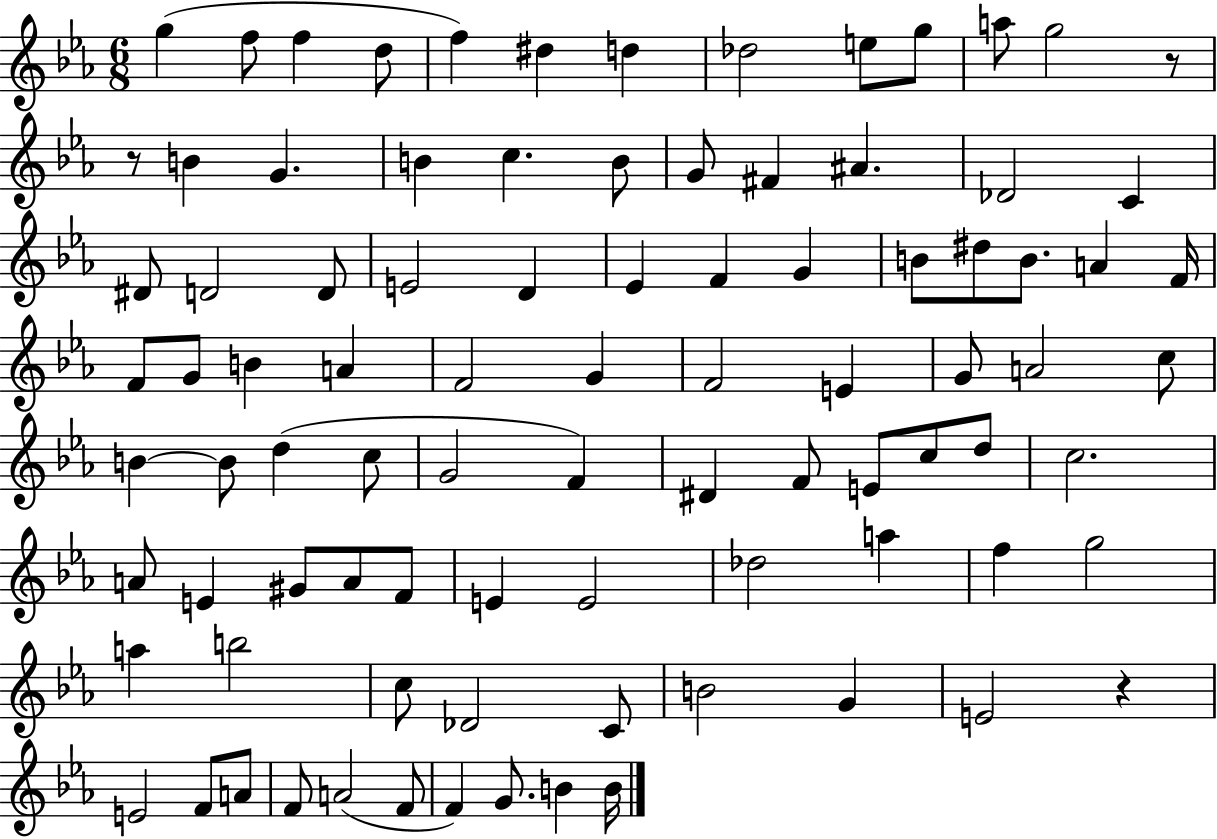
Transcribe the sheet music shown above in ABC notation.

X:1
T:
M:6/8
L:1/8
K:Eb
(g2 f f2 d | f2) ^d2 =d2 | _d4 =e g | =a g4 z |
z =B2 G3 | =B2 c3 =B | G ^F2 ^A3 | _D4 C2 |
^D =D4 =D | =E4 D2 | E2 F2 G2 | =B ^d =B3/2 =A2 F/2 |
F G =B2 =A2 | F4 G2 | F4 =E2 | G =A4 c |
=B2- =B (d2 c | G4 F2) | ^D2 F =E c =d | c6 |
=A =E2 ^G =A F | =E2 =E4 | _d4 =a2 | f2 g4 |
=a2 =b4 | c _D4 C | =B4 G2 | =E4 z2 |
=E4 F =A | F (=A4 F | F2) G3/2 =B2 =B/2 |]